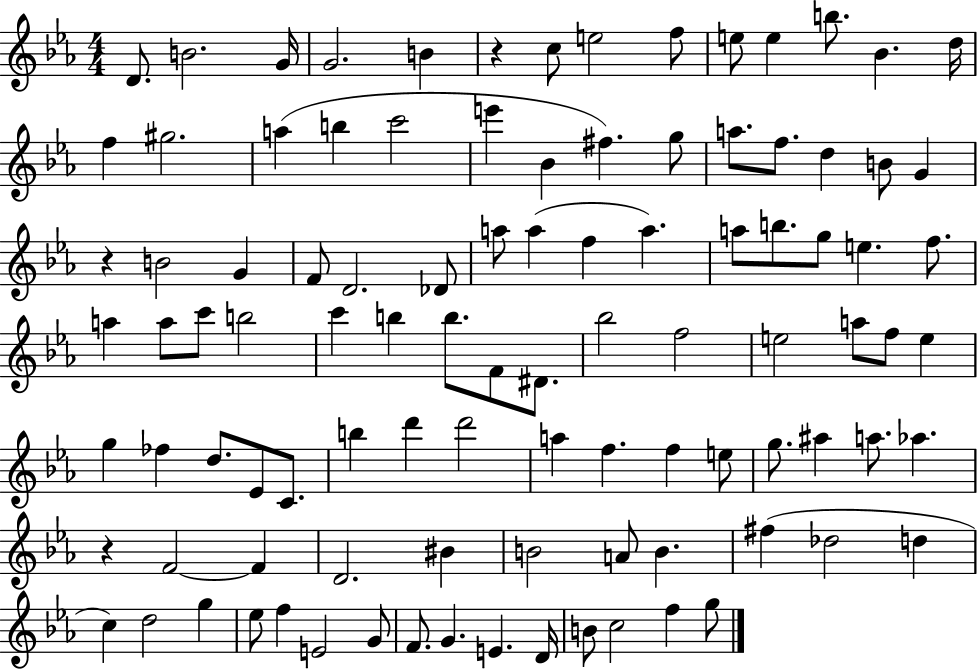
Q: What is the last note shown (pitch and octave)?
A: G5